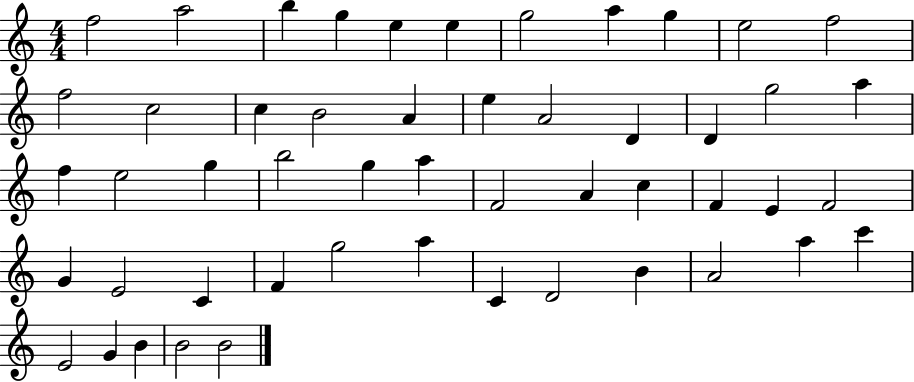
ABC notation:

X:1
T:
M:4/4
L:1/8
K:C
f4 a4 | b2 g2 e2 e2 | g4 a2 g2 | e4 f4 |
f4 c4 | c2 B4 A2 | e2 A4 D2 | D2 g4 a2 |
f2 e4 g2 | b4 g2 a2 | F4 A2 c2 | F2 E2 F4 |
G2 E4 C2 | F2 g4 a2 | C2 D4 B2 | A4 a2 c'2 |
E4 G2 B2 | B4 B4 |]